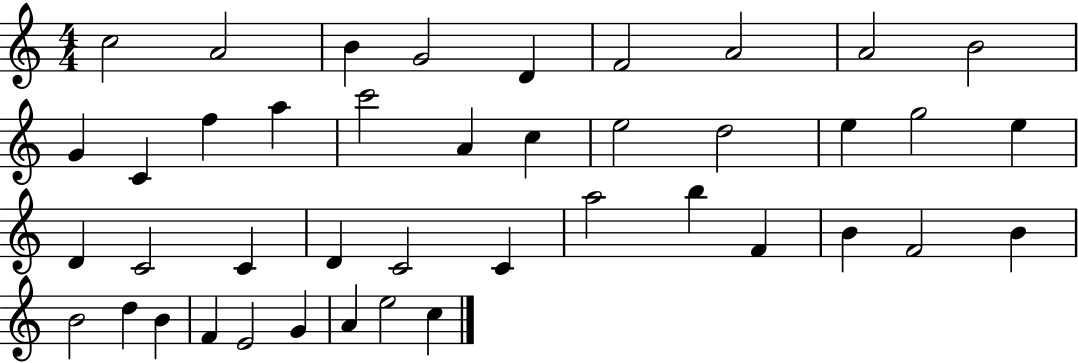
C5/h A4/h B4/q G4/h D4/q F4/h A4/h A4/h B4/h G4/q C4/q F5/q A5/q C6/h A4/q C5/q E5/h D5/h E5/q G5/h E5/q D4/q C4/h C4/q D4/q C4/h C4/q A5/h B5/q F4/q B4/q F4/h B4/q B4/h D5/q B4/q F4/q E4/h G4/q A4/q E5/h C5/q